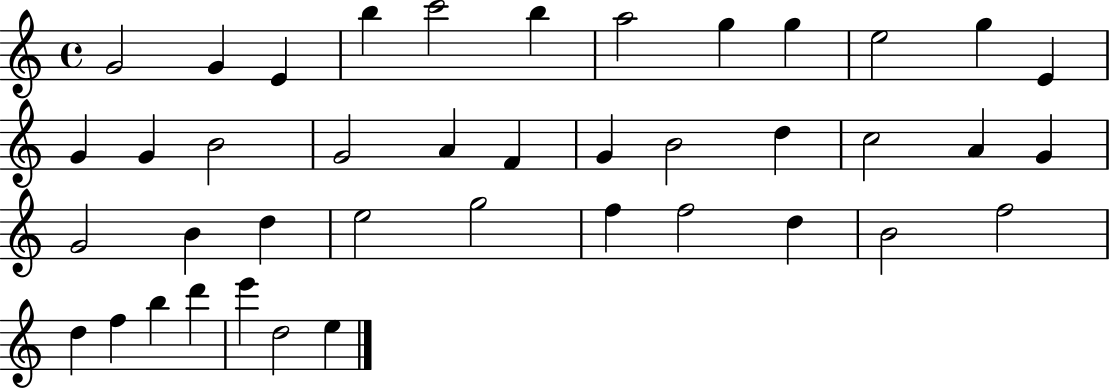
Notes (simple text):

G4/h G4/q E4/q B5/q C6/h B5/q A5/h G5/q G5/q E5/h G5/q E4/q G4/q G4/q B4/h G4/h A4/q F4/q G4/q B4/h D5/q C5/h A4/q G4/q G4/h B4/q D5/q E5/h G5/h F5/q F5/h D5/q B4/h F5/h D5/q F5/q B5/q D6/q E6/q D5/h E5/q